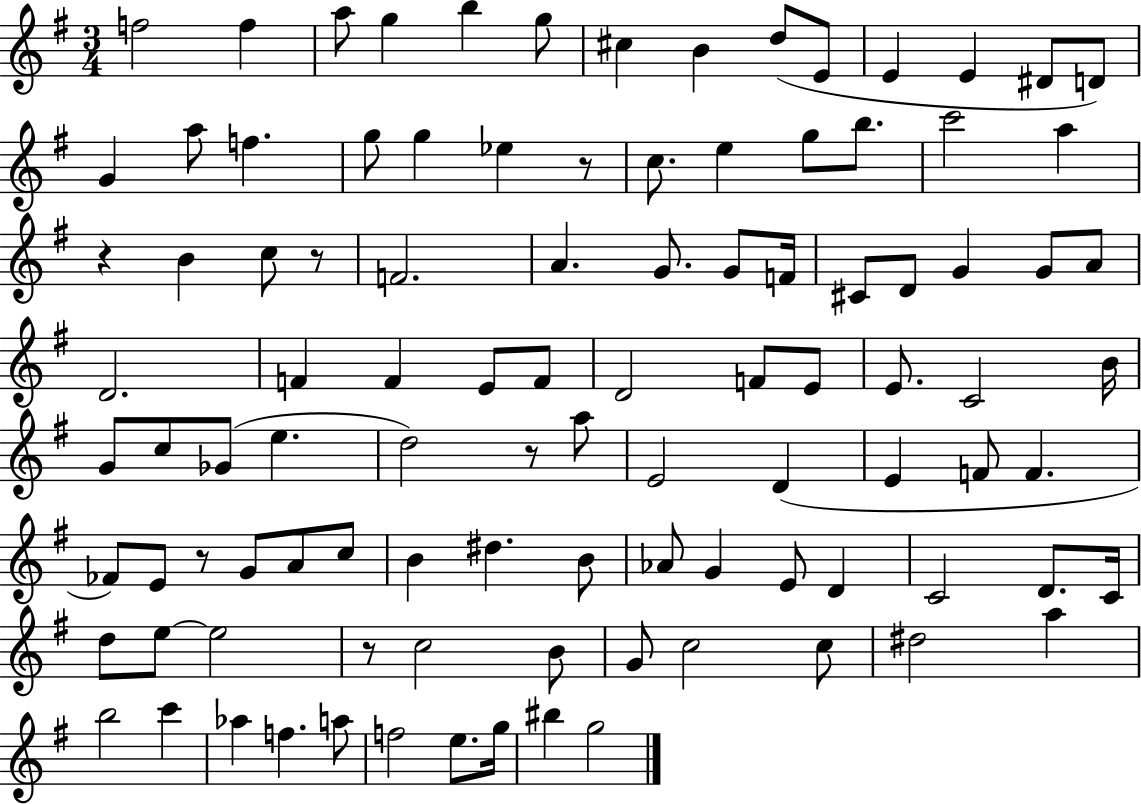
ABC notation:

X:1
T:
M:3/4
L:1/8
K:G
=f4 =f2 | a g2 b2 g | ^c2 B2 (d E | E2 E2 ^D =D) |
G2 a =f3 | g g2 _e2 z | c3/2 e2 g b3/2 | c'4 a2 |
z2 B2 c z | =F6 | A3 G3/2 G =F/2 | ^C D G2 G A |
D6 | =F2 =F2 E =F | D4 =F E | E3/2 C4 B/2 |
G c (_G e3 | d4) z a | E4 (D2 | E2 =F =F3 |
_F) E z G A c | B2 ^d3 B | _A G2 E D2 | C4 D3/2 C/2 |
d e- e4 | z c4 B | G c4 c | ^d4 a2 |
b4 c'2 | _a2 =f3 =a | =f4 e3/2 g/2 | ^b2 g4 |]